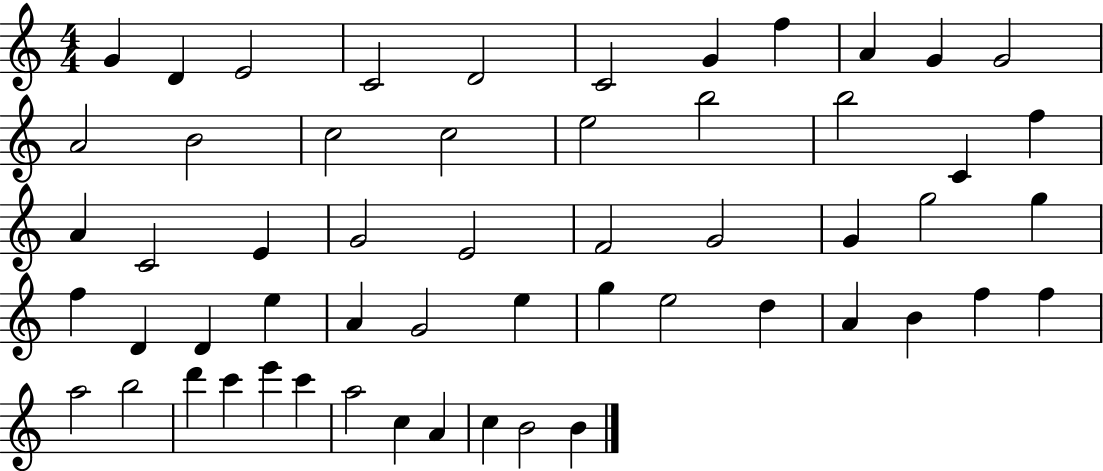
G4/q D4/q E4/h C4/h D4/h C4/h G4/q F5/q A4/q G4/q G4/h A4/h B4/h C5/h C5/h E5/h B5/h B5/h C4/q F5/q A4/q C4/h E4/q G4/h E4/h F4/h G4/h G4/q G5/h G5/q F5/q D4/q D4/q E5/q A4/q G4/h E5/q G5/q E5/h D5/q A4/q B4/q F5/q F5/q A5/h B5/h D6/q C6/q E6/q C6/q A5/h C5/q A4/q C5/q B4/h B4/q